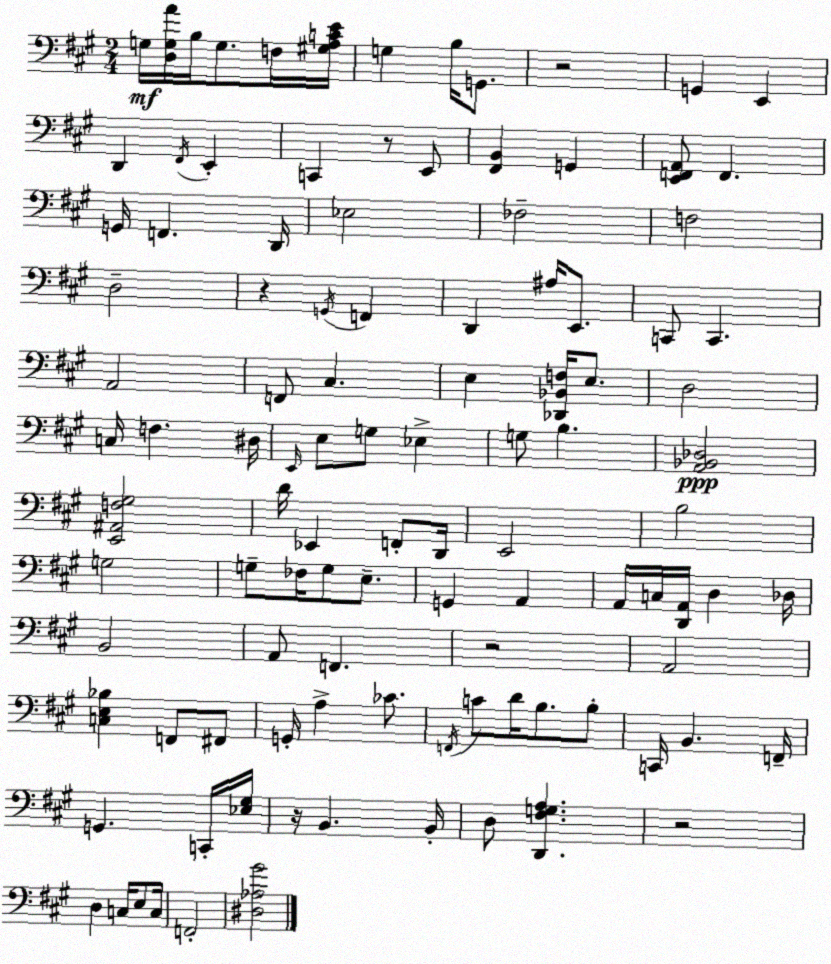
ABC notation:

X:1
T:
M:2/4
L:1/8
K:A clef=bass
!mf!=G,/2 [D,=G,A]/2 B,/2 =G,3/2 =F,/2 [^G,A,=CE]/2 | =G,2 B,/2 =G,,3/2 | z4 | =G,,2 E,,2 |
D,,2 {/F,,/2} .E,,2 | =C,,2 z E,, | [F,,B,,]2 =G,,2 | [E,,=F,,A,,] =F,,3 |
=G,,/2 =F,,3 D,,/2 | _E,4 | !tenuto!_F,4 | =F,4 |
!tenuto!D,4 | z2 {/=G,,/2} =F,,2 | D,,2 ^A,/2 E,,3/2 | =C,, =C,,3 |
A,,4 | =F,, C,3 | E,2 [_D,,_B,,=F,]/2 E,3/2 | D,4 |
=C,/2 =F,3 ^D,/2 | {E,,/2} E, =G, !accent!_E,2 | =G, B,3 | !ppp![A,,_B,,_D,]4 |
[E,,^A,,=F,G,]4 | D/2 _E,,2 .=F,, D,,/2 | E,,4 | B,4 |
=G,4 | !tenuto!=G, _F,/2 =G, !tenuto!E,3/2 | =G,,2 A,,2 | A,,/2 =C,/2 [D,,A,,]/2 D,2 _D,/2 |
B,,4 | A,, =F,,3 | z4 | A,,4 |
[=C,E,_B,]2 =F,, ^F,, | .=G,,/2 !accent!A,2 _C3/2 | {/=F,,/2} =C D/2 B,3/2 .B, | =C,,/2 B,,3 !tenuto!=F,,/2 |
=G,,3 .=C,,/2 [_E,^G,]/2 | z/2 B,,3 .B,,/2 | D, [D,,F,=G,A,]3 | z4 |
D,2 =C,/2 E, =C,/2 | .=F,,4 | [^D,_A,G]4 |]